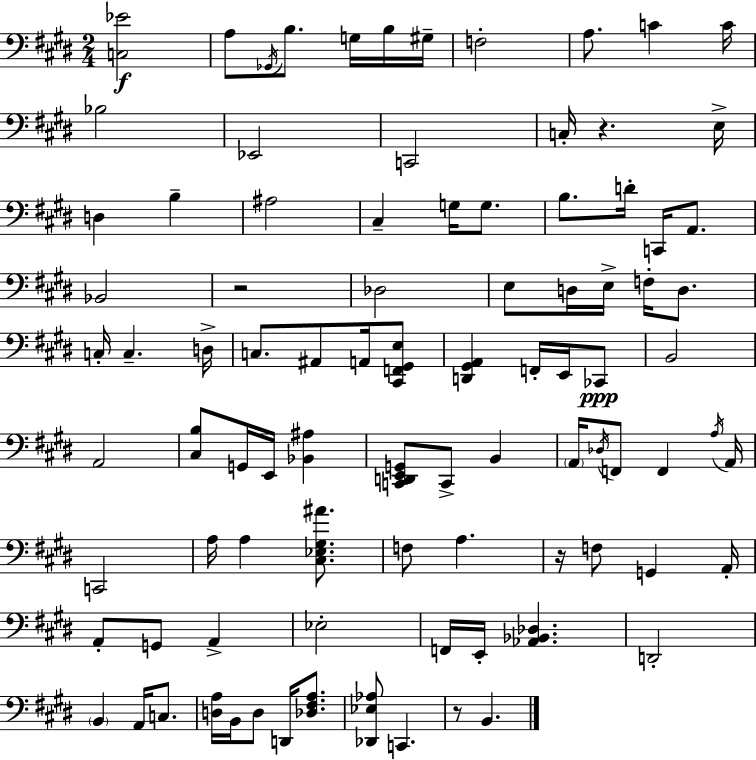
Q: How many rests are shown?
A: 4